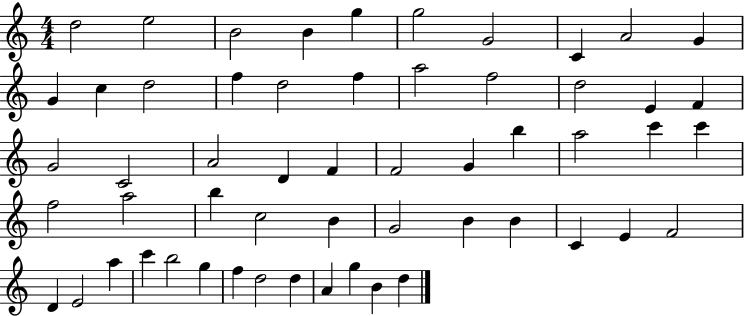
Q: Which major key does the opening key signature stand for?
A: C major